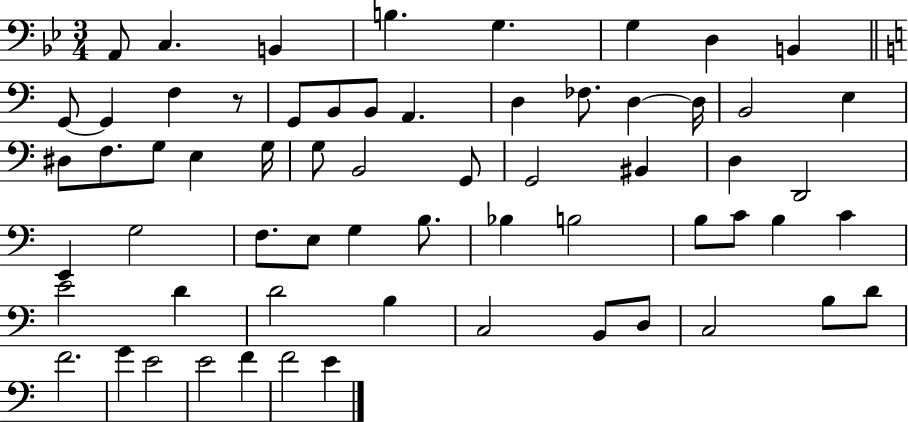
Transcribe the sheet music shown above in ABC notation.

X:1
T:
M:3/4
L:1/8
K:Bb clef=bass
A,, C,3 =B,,2 | =B,3 G,3 | G,2 D,2 =B,,2 ||
K:Am clef=bass
G,,- G,,2 F,2 z | G,, B,, B,, A,,3 | D,2 _F,3/2 D,2- D,/2 | B,,4 E,2 |
^D, F,3/2 G, E,2 G,/2 | G, B,,4 G,, | G,,4 ^B,,2 | D,2 D,,4 |
E,,2 G,4 | F,3/2 E, G,2 B,3/2 | _B,2 =B,4 | B, C B,2 C2 |
E4 D2 | D4 B,2 | C,4 B,, D, | C,4 B, D |
F6 | G2 E4 | E4 F2 | F4 E2 |]